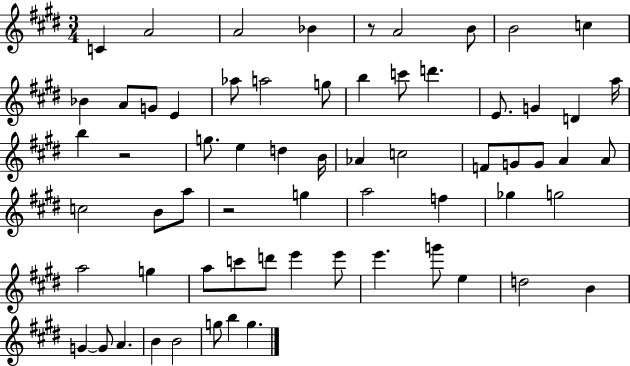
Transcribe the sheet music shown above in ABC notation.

X:1
T:
M:3/4
L:1/8
K:E
=C2 A4 | A4 _B2 | z A4 B | B4 =c2 |
_B2 A =G E2 | _a =a4 =g | b2 =c' =d'3 | E3/2 =G2 =D2 a/2 |
b2 z4 | =g3/2 e2 =d2 B/2 | _A2 =c4 | =F =G =G A2 A |
=c4 B a | z4 =g2 | a4 =f2 | _g2 =g4 |
a4 =g2 | a =c' =d' e'2 e' | e'3 =g' e2 | =d4 B2 |
=G2- =G A3 | B2 B4 | =g b2 =g3 |]